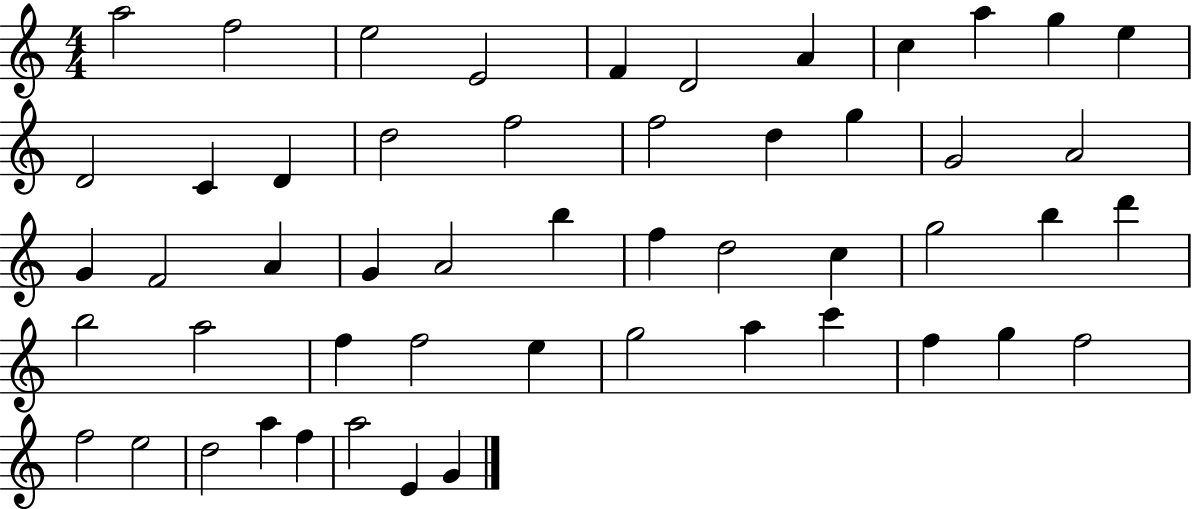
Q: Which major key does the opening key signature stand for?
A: C major